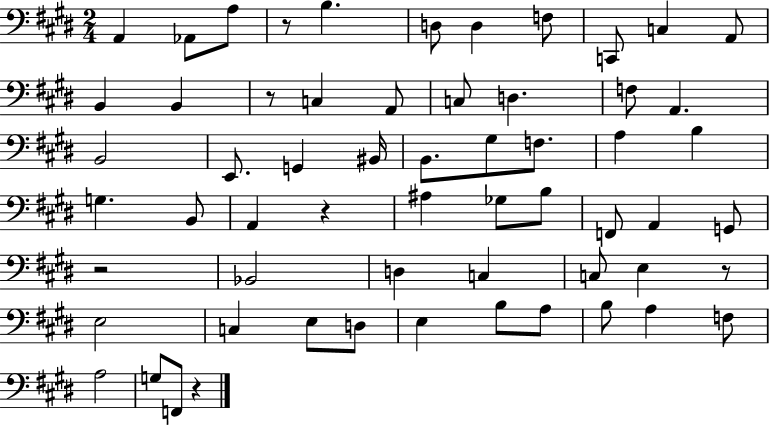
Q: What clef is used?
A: bass